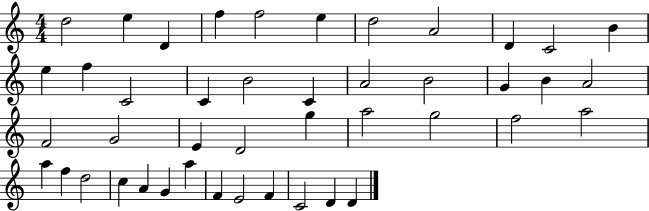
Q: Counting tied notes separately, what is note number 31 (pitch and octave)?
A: A5